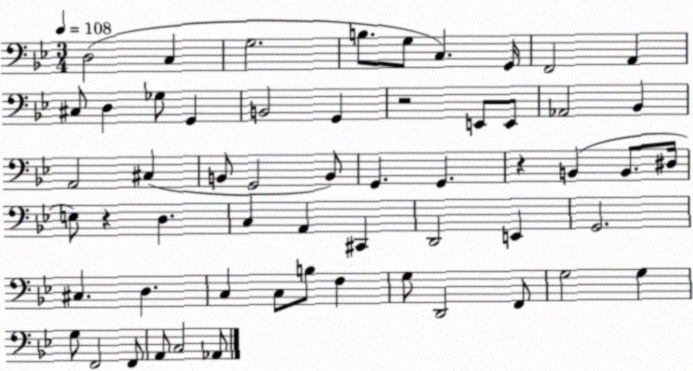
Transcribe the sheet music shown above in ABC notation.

X:1
T:
M:3/4
L:1/8
Q:1/4=108
K:Bb clef=bass
(D,4 C,2 | G,6 | =B,3/2 G, C,3) G,,/2 | F,,4 A,,2 |
^C, D,2 _G, =G,,2 | =B,,4 G,,2 | z4 =E,, =E,, | _A,,4 B,,2 |
A,,4 (^C,2 | =B,, G,,4 =B,,) | G,,3 G,,3 | z2 (=B,,2 =B,,3/2 ^D,/2 |
=E,) z2 D,3 | C,2 A,,2 ^C,,2 | D,,4 =E,,2 | G,,6 |
^C,3 D,3 | C,2 C, =B, F,2 | G, D,,4 F,, | G,4 G,2 |
G, F,,4 F,, | A,, C,4 _A,, |]